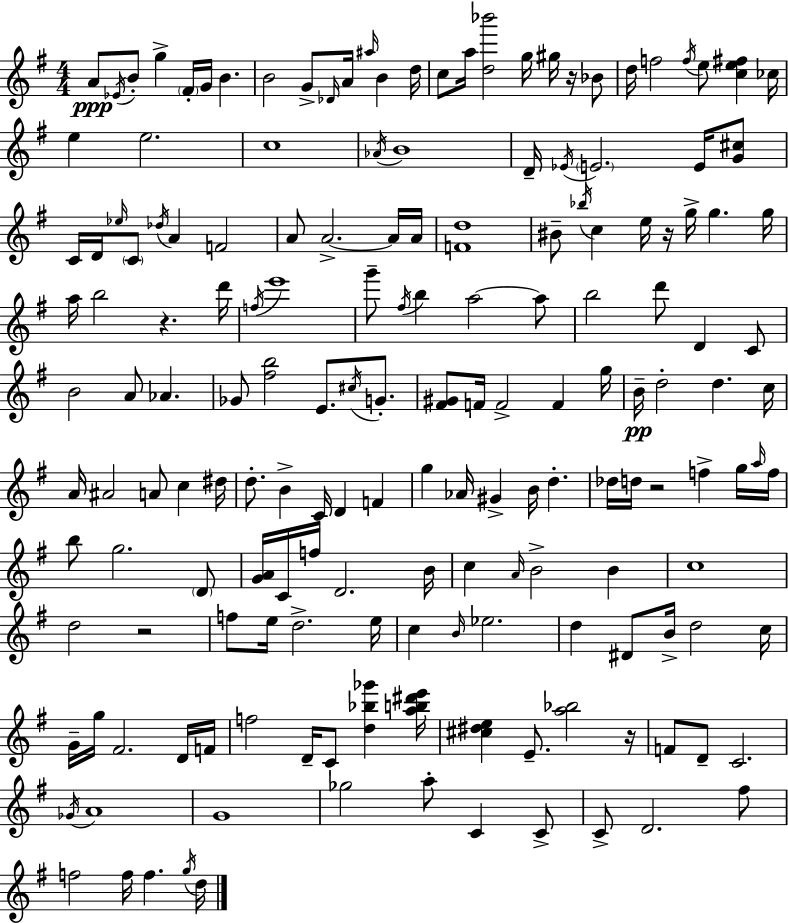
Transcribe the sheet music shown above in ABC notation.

X:1
T:
M:4/4
L:1/8
K:G
!ppp!A {/_E/2} .B !accent!g2 .F/2 G/2 B3 | B4 !accent!G {_D/2} A/2 {^a/2} B2 =d/2 | c a/2 [d_b']4 g/2 ^g/2 z/2 _B | d/2 =f4 {/=f/2} e [ce^f]2 _c/2 |
e2 e6 | c8 | {/_A/2} B8 | !tenuto!D/2 {/_E/2} =E6 =E/2 [G^c] |
C/2 D/2 {_e/2} C {/_d/2} A2 =F4 | A !accent!A6- A/2 A/2 | [=Fd]8 | !tenuto!^B {/_b/2} c2 e/2 z/2 !accent!g/2 g3 g/2 |
a/2 b4 z3 d'/2 | {/=f/2} e'8 | !tenuto!g' {/f/2} b2 a4- a | b4 d' D2 C |
B4 A _A3 | _G [fb]4 E3/2 {/^c/2} .=G3/2 | [F^G] =F/2 !accent!=F4 =F2 =g/2 | !pp!!tenuto!B/2 .d4 d3 c/2 |
A/2 ^A4 =A c2 ^d/2 | .d3/2 !accent!B2 C/2 D2 =F2 | g2 _A/2 !accent!^G2 B/2 .d3 | _d/2 =d/2 z4 !accent!=f2 g/2 {a/2} =f/2 |
b g6 D | [GA]/2 C/2 =f/2 D6 B/2 | c2 {A/2} !accent!B4 B2 | c8 |
d4 z4 | =f e/2 !accent!d6 e/2 | c2 {B/2} _e6 | d2 ^D !accent!B/2 =d4 c/2 |
!tenuto!G/2 g/2 F6 D/2 =F/2 | =f4 !tenuto!D/2 C [d_b_g']2 [a=b^d'e']/2 | [^c^de]2 !tenuto!E3/2 [a_b]4 z/2 | =F !tenuto!D C6 |
{/_G/2} A8 | G8 | _g4 .a C2 !accent!C | !accent!C D6 f |
=f4 =f/2 =f3 {/g/2} d/2 |]